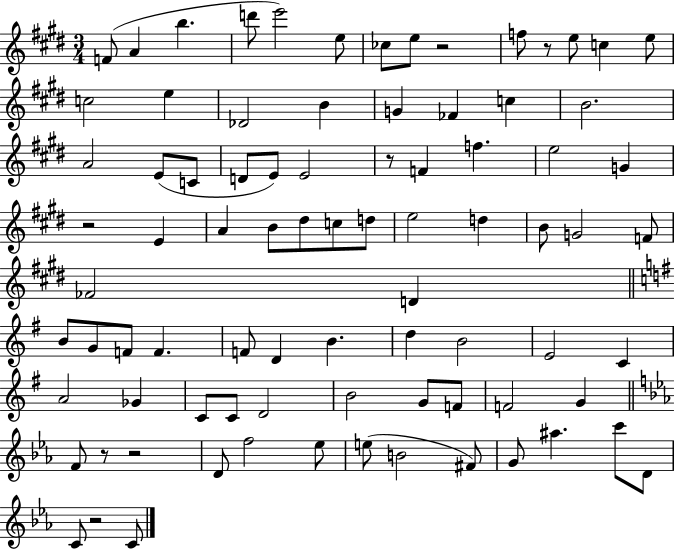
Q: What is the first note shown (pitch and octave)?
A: F4